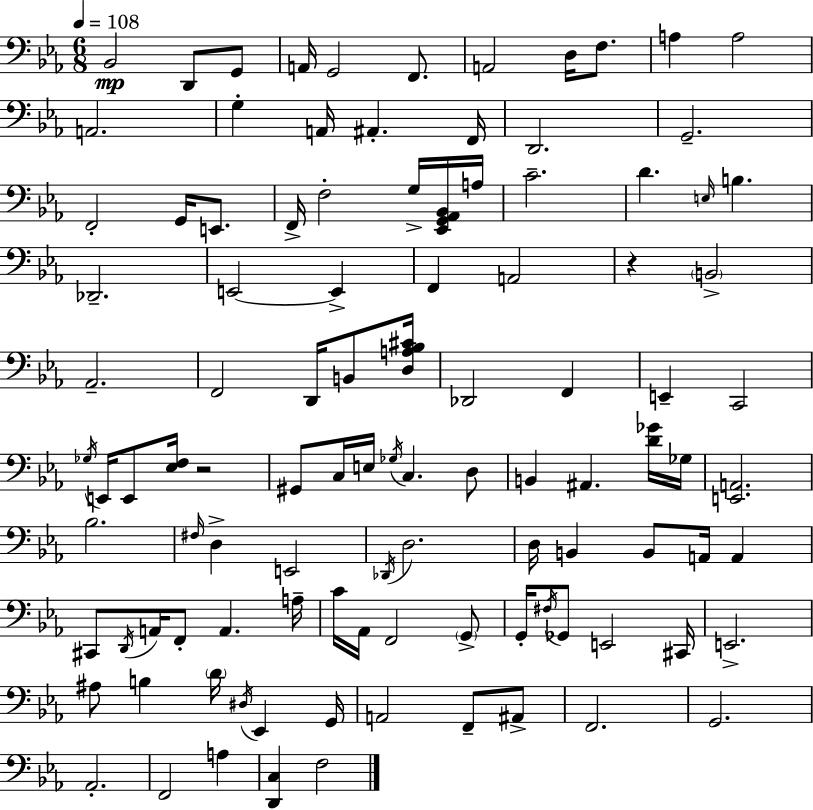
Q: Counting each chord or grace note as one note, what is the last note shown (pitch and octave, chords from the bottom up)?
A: F3